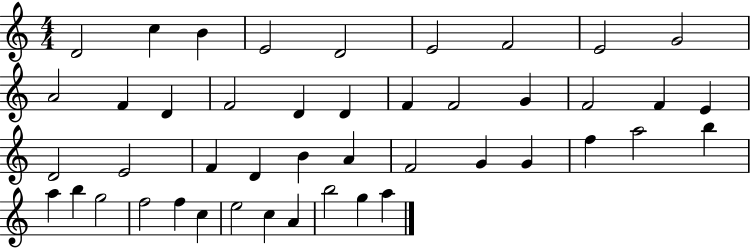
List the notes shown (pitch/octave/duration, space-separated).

D4/h C5/q B4/q E4/h D4/h E4/h F4/h E4/h G4/h A4/h F4/q D4/q F4/h D4/q D4/q F4/q F4/h G4/q F4/h F4/q E4/q D4/h E4/h F4/q D4/q B4/q A4/q F4/h G4/q G4/q F5/q A5/h B5/q A5/q B5/q G5/h F5/h F5/q C5/q E5/h C5/q A4/q B5/h G5/q A5/q